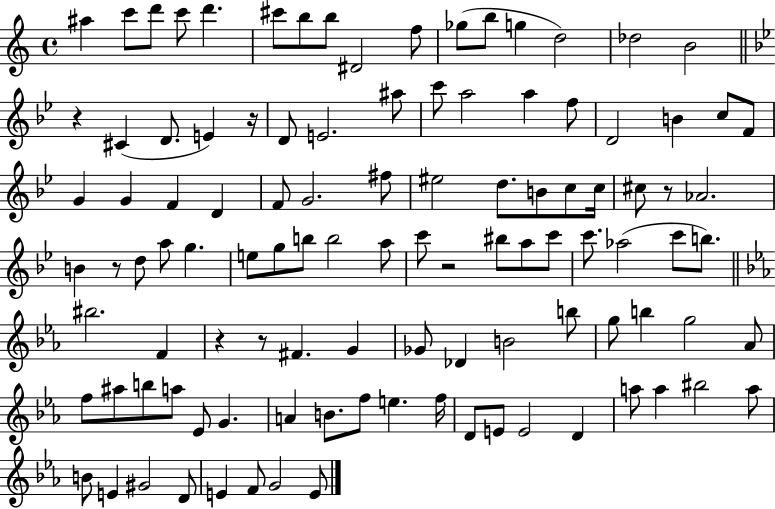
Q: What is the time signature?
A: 4/4